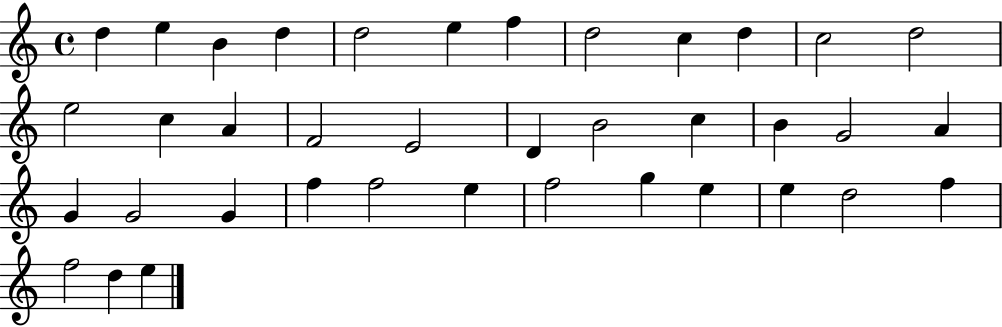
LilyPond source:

{
  \clef treble
  \time 4/4
  \defaultTimeSignature
  \key c \major
  d''4 e''4 b'4 d''4 | d''2 e''4 f''4 | d''2 c''4 d''4 | c''2 d''2 | \break e''2 c''4 a'4 | f'2 e'2 | d'4 b'2 c''4 | b'4 g'2 a'4 | \break g'4 g'2 g'4 | f''4 f''2 e''4 | f''2 g''4 e''4 | e''4 d''2 f''4 | \break f''2 d''4 e''4 | \bar "|."
}